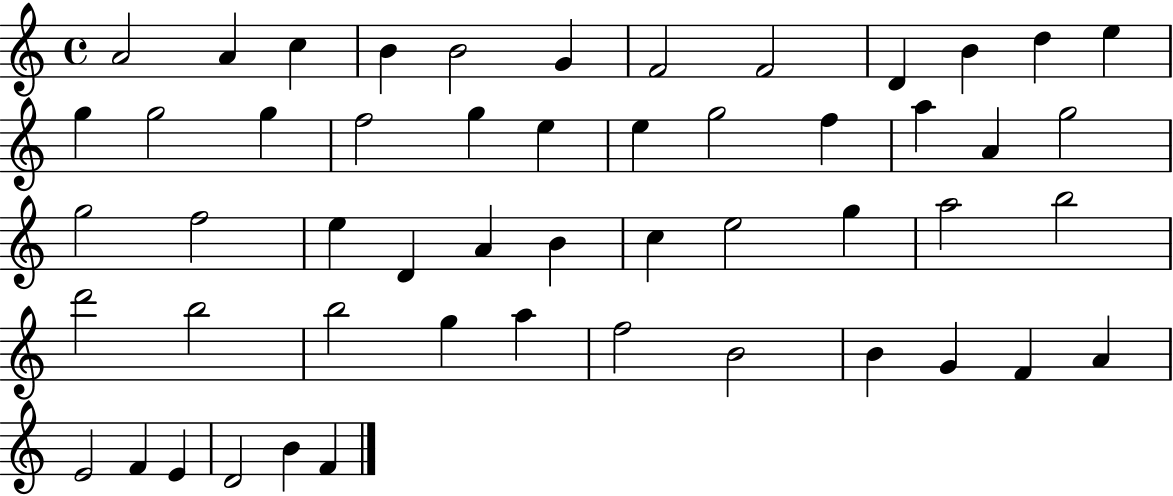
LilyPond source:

{
  \clef treble
  \time 4/4
  \defaultTimeSignature
  \key c \major
  a'2 a'4 c''4 | b'4 b'2 g'4 | f'2 f'2 | d'4 b'4 d''4 e''4 | \break g''4 g''2 g''4 | f''2 g''4 e''4 | e''4 g''2 f''4 | a''4 a'4 g''2 | \break g''2 f''2 | e''4 d'4 a'4 b'4 | c''4 e''2 g''4 | a''2 b''2 | \break d'''2 b''2 | b''2 g''4 a''4 | f''2 b'2 | b'4 g'4 f'4 a'4 | \break e'2 f'4 e'4 | d'2 b'4 f'4 | \bar "|."
}